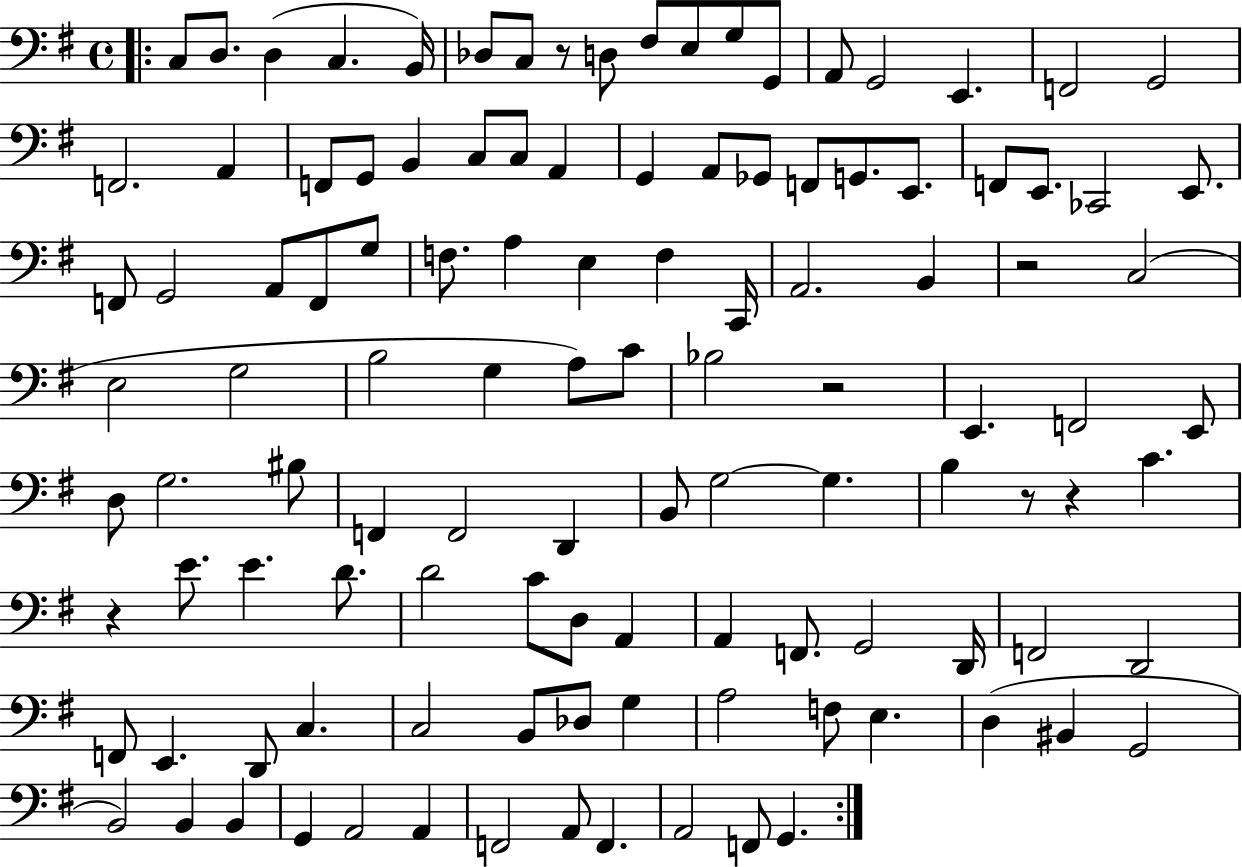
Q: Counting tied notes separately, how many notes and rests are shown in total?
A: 114